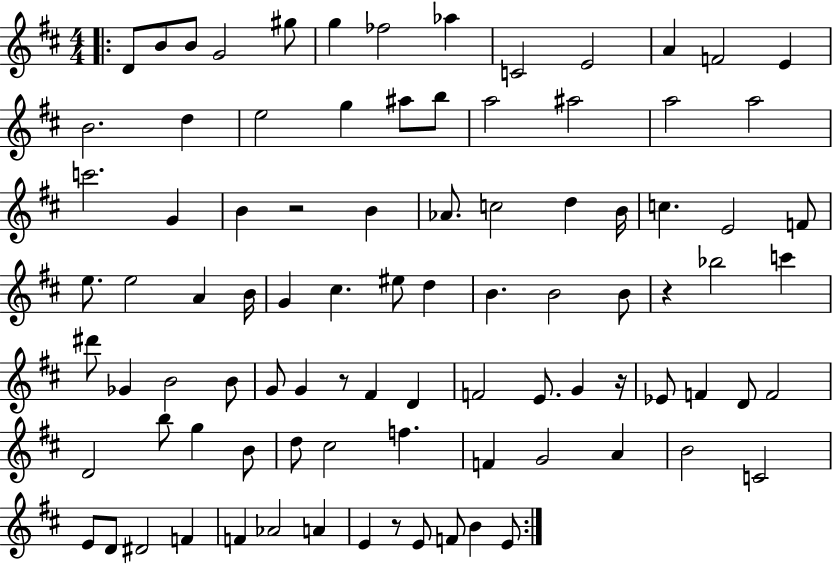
X:1
T:
M:4/4
L:1/8
K:D
|: D B B G4 ^g | g2 _f4 _a2 | =C4 E4 | A2 =F4 E2 |
B6 d2 | e4 g2 ^a b | a4 ^a4 | a4 a4 |
=c'6 G2 | B2 z4 B2 | _A3/2 =c4 d2 B/2 | =c3 E4 =F |
e3/2 e4 A2 B/2 | G2 c3 ^e d2 | B3 B4 B | z2 _b4 =c'2 |
^d' _G2 B4 B | G G2 z F2 D2 | =F4 E3/2 G2 z/2 | _E =F2 D =F4 |
D4 b g2 B | d c4 =f3 | =F2 G4 A2 | B4 =C4 |
E D ^D4 =F2 | =F2 _A4 =A2 | E2 z E =F B2 E :|